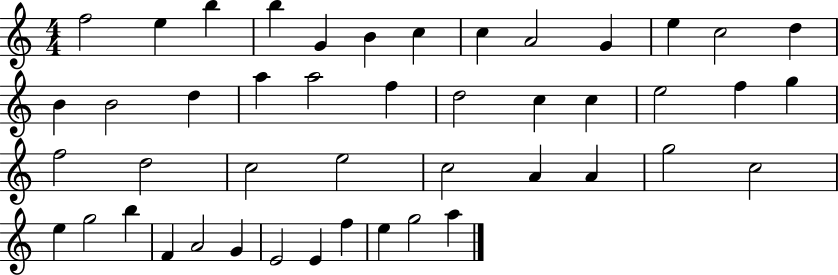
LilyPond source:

{
  \clef treble
  \numericTimeSignature
  \time 4/4
  \key c \major
  f''2 e''4 b''4 | b''4 g'4 b'4 c''4 | c''4 a'2 g'4 | e''4 c''2 d''4 | \break b'4 b'2 d''4 | a''4 a''2 f''4 | d''2 c''4 c''4 | e''2 f''4 g''4 | \break f''2 d''2 | c''2 e''2 | c''2 a'4 a'4 | g''2 c''2 | \break e''4 g''2 b''4 | f'4 a'2 g'4 | e'2 e'4 f''4 | e''4 g''2 a''4 | \break \bar "|."
}